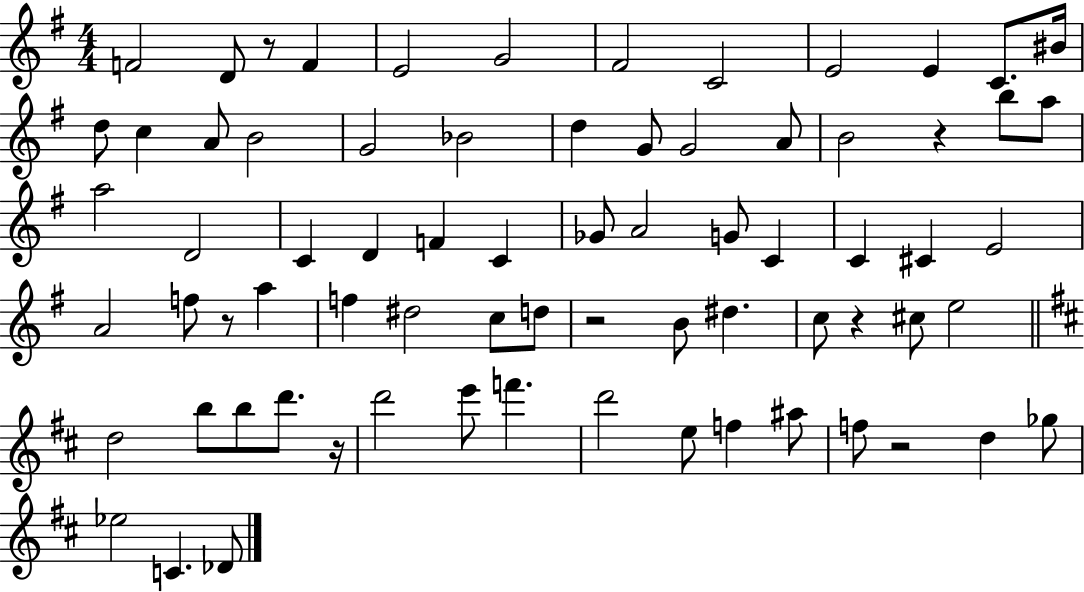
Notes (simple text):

F4/h D4/e R/e F4/q E4/h G4/h F#4/h C4/h E4/h E4/q C4/e. B#4/s D5/e C5/q A4/e B4/h G4/h Bb4/h D5/q G4/e G4/h A4/e B4/h R/q B5/e A5/e A5/h D4/h C4/q D4/q F4/q C4/q Gb4/e A4/h G4/e C4/q C4/q C#4/q E4/h A4/h F5/e R/e A5/q F5/q D#5/h C5/e D5/e R/h B4/e D#5/q. C5/e R/q C#5/e E5/h D5/h B5/e B5/e D6/e. R/s D6/h E6/e F6/q. D6/h E5/e F5/q A#5/e F5/e R/h D5/q Gb5/e Eb5/h C4/q. Db4/e